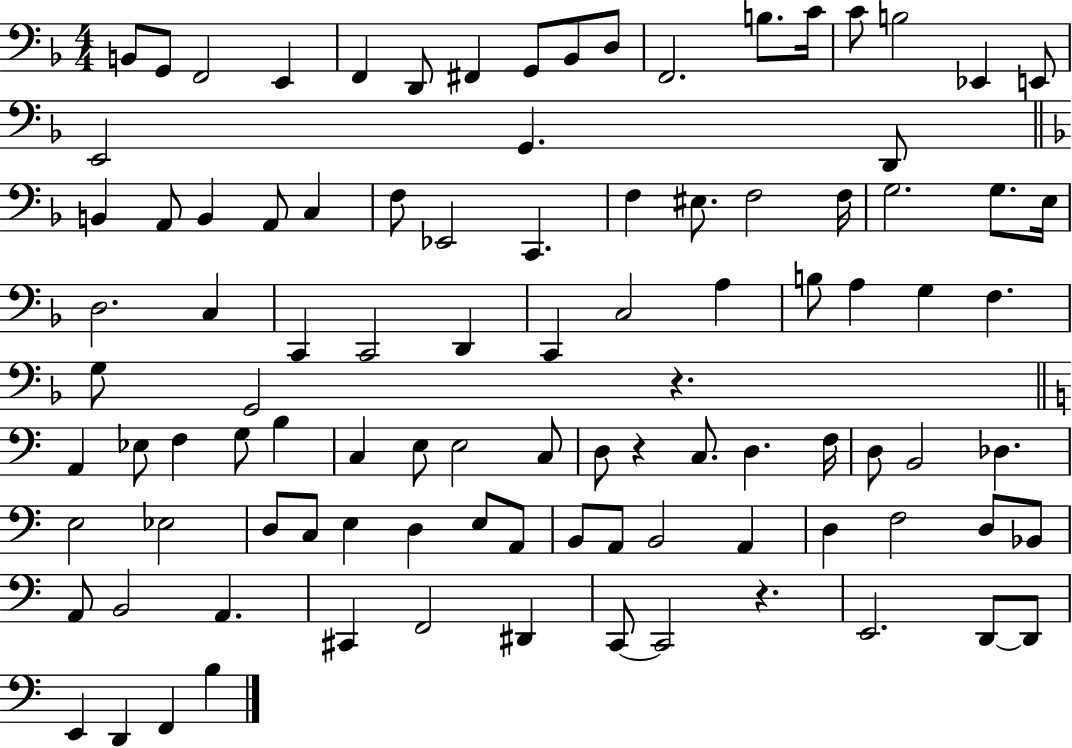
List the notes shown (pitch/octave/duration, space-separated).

B2/e G2/e F2/h E2/q F2/q D2/e F#2/q G2/e Bb2/e D3/e F2/h. B3/e. C4/s C4/e B3/h Eb2/q E2/e E2/h G2/q. D2/e B2/q A2/e B2/q A2/e C3/q F3/e Eb2/h C2/q. F3/q E#3/e. F3/h F3/s G3/h. G3/e. E3/s D3/h. C3/q C2/q C2/h D2/q C2/q C3/h A3/q B3/e A3/q G3/q F3/q. G3/e G2/h R/q. A2/q Eb3/e F3/q G3/e B3/q C3/q E3/e E3/h C3/e D3/e R/q C3/e. D3/q. F3/s D3/e B2/h Db3/q. E3/h Eb3/h D3/e C3/e E3/q D3/q E3/e A2/e B2/e A2/e B2/h A2/q D3/q F3/h D3/e Bb2/e A2/e B2/h A2/q. C#2/q F2/h D#2/q C2/e C2/h R/q. E2/h. D2/e D2/e E2/q D2/q F2/q B3/q